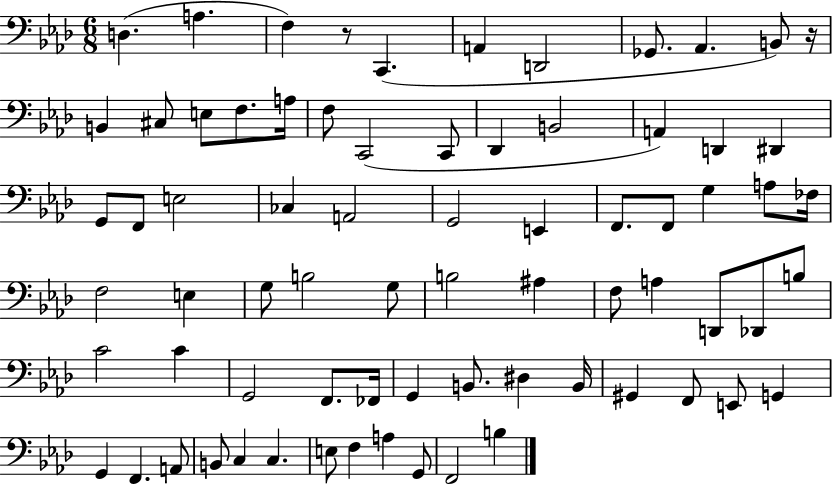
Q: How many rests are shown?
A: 2